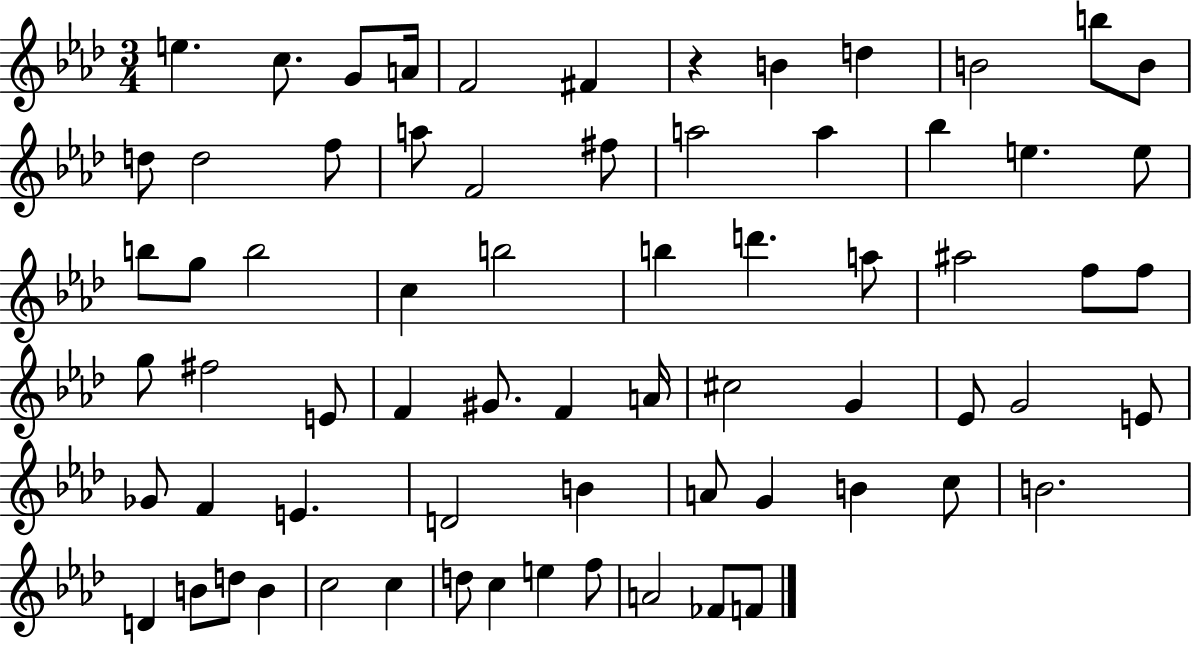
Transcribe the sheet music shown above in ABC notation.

X:1
T:
M:3/4
L:1/8
K:Ab
=e3 c3/2 G =A/2 | F4 ^F2 | z2 =B2 =d2 | =B4 =b =B |
=d =d4 f | =a F4 ^f | =a4 =a2 | b2 =e3 =e |
=b g =b4 | c2 =b4 | =b2 =d'3 =a | ^a4 f f |
g ^f4 =E | F2 ^G3/2 F2 =A/2 | ^c4 G2 | E G4 =E |
_G F2 =E3 | =D4 =B2 | =A G2 =B2 c | =B6 |
=D2 =B =d =B2 | c4 c2 | =d c2 =e2 f | =A4 _F =F |]